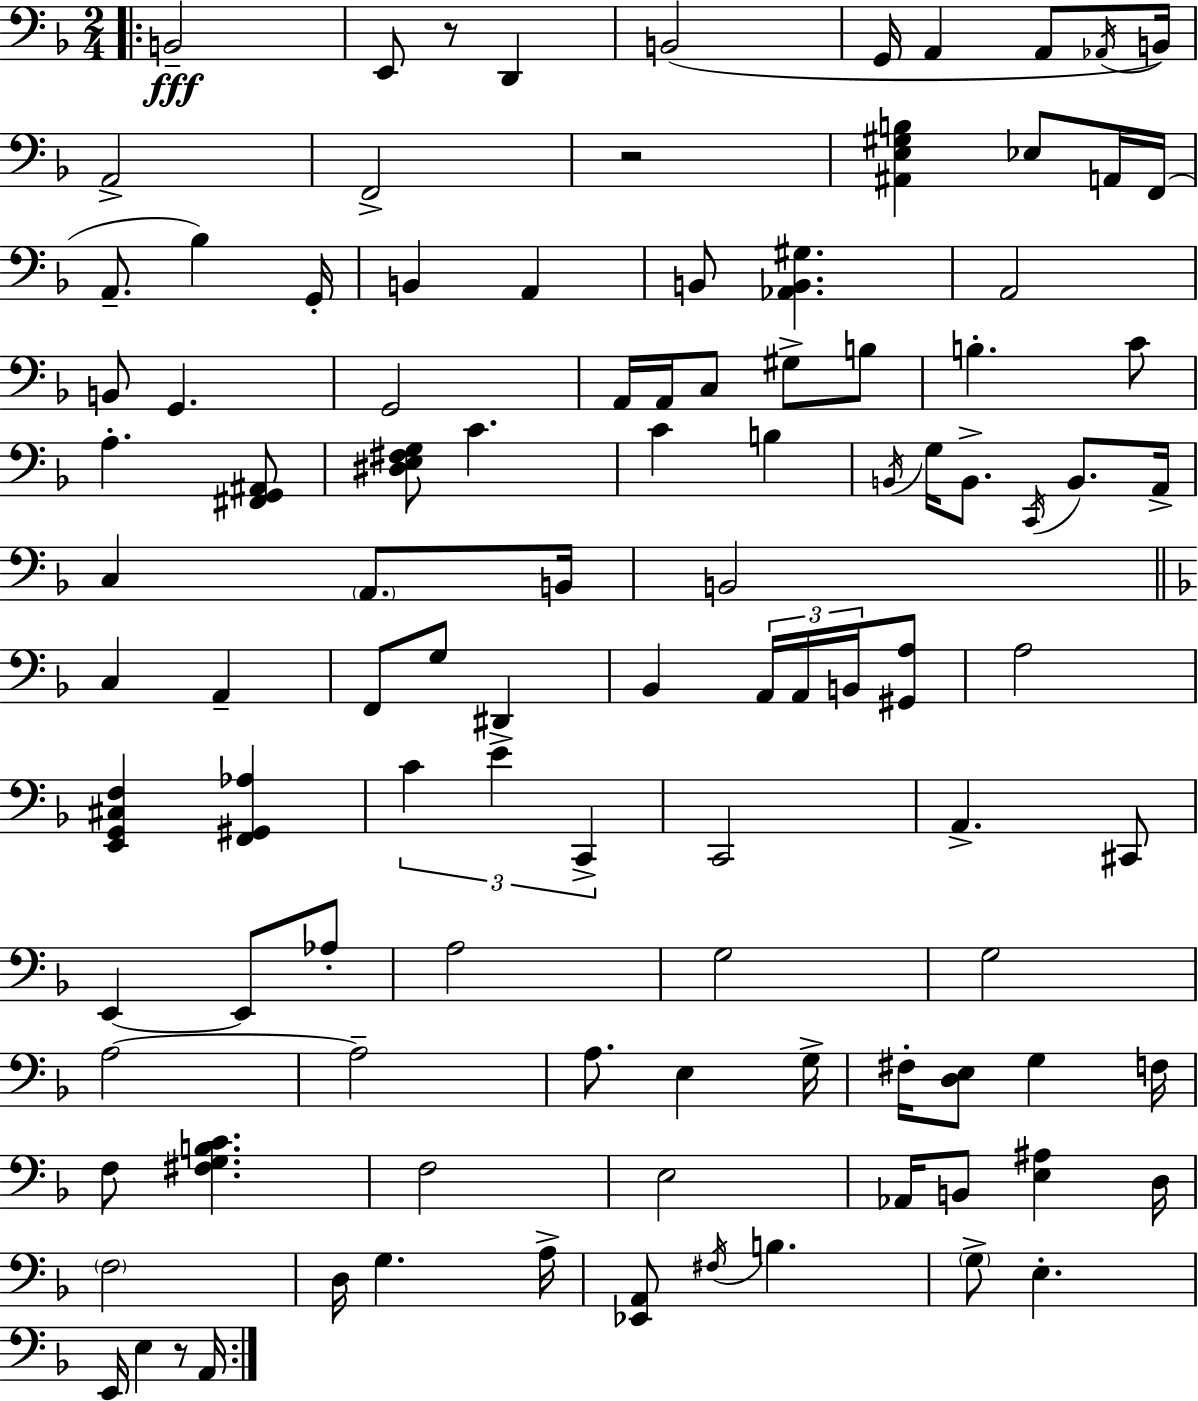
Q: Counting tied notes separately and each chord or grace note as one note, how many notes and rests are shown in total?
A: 106